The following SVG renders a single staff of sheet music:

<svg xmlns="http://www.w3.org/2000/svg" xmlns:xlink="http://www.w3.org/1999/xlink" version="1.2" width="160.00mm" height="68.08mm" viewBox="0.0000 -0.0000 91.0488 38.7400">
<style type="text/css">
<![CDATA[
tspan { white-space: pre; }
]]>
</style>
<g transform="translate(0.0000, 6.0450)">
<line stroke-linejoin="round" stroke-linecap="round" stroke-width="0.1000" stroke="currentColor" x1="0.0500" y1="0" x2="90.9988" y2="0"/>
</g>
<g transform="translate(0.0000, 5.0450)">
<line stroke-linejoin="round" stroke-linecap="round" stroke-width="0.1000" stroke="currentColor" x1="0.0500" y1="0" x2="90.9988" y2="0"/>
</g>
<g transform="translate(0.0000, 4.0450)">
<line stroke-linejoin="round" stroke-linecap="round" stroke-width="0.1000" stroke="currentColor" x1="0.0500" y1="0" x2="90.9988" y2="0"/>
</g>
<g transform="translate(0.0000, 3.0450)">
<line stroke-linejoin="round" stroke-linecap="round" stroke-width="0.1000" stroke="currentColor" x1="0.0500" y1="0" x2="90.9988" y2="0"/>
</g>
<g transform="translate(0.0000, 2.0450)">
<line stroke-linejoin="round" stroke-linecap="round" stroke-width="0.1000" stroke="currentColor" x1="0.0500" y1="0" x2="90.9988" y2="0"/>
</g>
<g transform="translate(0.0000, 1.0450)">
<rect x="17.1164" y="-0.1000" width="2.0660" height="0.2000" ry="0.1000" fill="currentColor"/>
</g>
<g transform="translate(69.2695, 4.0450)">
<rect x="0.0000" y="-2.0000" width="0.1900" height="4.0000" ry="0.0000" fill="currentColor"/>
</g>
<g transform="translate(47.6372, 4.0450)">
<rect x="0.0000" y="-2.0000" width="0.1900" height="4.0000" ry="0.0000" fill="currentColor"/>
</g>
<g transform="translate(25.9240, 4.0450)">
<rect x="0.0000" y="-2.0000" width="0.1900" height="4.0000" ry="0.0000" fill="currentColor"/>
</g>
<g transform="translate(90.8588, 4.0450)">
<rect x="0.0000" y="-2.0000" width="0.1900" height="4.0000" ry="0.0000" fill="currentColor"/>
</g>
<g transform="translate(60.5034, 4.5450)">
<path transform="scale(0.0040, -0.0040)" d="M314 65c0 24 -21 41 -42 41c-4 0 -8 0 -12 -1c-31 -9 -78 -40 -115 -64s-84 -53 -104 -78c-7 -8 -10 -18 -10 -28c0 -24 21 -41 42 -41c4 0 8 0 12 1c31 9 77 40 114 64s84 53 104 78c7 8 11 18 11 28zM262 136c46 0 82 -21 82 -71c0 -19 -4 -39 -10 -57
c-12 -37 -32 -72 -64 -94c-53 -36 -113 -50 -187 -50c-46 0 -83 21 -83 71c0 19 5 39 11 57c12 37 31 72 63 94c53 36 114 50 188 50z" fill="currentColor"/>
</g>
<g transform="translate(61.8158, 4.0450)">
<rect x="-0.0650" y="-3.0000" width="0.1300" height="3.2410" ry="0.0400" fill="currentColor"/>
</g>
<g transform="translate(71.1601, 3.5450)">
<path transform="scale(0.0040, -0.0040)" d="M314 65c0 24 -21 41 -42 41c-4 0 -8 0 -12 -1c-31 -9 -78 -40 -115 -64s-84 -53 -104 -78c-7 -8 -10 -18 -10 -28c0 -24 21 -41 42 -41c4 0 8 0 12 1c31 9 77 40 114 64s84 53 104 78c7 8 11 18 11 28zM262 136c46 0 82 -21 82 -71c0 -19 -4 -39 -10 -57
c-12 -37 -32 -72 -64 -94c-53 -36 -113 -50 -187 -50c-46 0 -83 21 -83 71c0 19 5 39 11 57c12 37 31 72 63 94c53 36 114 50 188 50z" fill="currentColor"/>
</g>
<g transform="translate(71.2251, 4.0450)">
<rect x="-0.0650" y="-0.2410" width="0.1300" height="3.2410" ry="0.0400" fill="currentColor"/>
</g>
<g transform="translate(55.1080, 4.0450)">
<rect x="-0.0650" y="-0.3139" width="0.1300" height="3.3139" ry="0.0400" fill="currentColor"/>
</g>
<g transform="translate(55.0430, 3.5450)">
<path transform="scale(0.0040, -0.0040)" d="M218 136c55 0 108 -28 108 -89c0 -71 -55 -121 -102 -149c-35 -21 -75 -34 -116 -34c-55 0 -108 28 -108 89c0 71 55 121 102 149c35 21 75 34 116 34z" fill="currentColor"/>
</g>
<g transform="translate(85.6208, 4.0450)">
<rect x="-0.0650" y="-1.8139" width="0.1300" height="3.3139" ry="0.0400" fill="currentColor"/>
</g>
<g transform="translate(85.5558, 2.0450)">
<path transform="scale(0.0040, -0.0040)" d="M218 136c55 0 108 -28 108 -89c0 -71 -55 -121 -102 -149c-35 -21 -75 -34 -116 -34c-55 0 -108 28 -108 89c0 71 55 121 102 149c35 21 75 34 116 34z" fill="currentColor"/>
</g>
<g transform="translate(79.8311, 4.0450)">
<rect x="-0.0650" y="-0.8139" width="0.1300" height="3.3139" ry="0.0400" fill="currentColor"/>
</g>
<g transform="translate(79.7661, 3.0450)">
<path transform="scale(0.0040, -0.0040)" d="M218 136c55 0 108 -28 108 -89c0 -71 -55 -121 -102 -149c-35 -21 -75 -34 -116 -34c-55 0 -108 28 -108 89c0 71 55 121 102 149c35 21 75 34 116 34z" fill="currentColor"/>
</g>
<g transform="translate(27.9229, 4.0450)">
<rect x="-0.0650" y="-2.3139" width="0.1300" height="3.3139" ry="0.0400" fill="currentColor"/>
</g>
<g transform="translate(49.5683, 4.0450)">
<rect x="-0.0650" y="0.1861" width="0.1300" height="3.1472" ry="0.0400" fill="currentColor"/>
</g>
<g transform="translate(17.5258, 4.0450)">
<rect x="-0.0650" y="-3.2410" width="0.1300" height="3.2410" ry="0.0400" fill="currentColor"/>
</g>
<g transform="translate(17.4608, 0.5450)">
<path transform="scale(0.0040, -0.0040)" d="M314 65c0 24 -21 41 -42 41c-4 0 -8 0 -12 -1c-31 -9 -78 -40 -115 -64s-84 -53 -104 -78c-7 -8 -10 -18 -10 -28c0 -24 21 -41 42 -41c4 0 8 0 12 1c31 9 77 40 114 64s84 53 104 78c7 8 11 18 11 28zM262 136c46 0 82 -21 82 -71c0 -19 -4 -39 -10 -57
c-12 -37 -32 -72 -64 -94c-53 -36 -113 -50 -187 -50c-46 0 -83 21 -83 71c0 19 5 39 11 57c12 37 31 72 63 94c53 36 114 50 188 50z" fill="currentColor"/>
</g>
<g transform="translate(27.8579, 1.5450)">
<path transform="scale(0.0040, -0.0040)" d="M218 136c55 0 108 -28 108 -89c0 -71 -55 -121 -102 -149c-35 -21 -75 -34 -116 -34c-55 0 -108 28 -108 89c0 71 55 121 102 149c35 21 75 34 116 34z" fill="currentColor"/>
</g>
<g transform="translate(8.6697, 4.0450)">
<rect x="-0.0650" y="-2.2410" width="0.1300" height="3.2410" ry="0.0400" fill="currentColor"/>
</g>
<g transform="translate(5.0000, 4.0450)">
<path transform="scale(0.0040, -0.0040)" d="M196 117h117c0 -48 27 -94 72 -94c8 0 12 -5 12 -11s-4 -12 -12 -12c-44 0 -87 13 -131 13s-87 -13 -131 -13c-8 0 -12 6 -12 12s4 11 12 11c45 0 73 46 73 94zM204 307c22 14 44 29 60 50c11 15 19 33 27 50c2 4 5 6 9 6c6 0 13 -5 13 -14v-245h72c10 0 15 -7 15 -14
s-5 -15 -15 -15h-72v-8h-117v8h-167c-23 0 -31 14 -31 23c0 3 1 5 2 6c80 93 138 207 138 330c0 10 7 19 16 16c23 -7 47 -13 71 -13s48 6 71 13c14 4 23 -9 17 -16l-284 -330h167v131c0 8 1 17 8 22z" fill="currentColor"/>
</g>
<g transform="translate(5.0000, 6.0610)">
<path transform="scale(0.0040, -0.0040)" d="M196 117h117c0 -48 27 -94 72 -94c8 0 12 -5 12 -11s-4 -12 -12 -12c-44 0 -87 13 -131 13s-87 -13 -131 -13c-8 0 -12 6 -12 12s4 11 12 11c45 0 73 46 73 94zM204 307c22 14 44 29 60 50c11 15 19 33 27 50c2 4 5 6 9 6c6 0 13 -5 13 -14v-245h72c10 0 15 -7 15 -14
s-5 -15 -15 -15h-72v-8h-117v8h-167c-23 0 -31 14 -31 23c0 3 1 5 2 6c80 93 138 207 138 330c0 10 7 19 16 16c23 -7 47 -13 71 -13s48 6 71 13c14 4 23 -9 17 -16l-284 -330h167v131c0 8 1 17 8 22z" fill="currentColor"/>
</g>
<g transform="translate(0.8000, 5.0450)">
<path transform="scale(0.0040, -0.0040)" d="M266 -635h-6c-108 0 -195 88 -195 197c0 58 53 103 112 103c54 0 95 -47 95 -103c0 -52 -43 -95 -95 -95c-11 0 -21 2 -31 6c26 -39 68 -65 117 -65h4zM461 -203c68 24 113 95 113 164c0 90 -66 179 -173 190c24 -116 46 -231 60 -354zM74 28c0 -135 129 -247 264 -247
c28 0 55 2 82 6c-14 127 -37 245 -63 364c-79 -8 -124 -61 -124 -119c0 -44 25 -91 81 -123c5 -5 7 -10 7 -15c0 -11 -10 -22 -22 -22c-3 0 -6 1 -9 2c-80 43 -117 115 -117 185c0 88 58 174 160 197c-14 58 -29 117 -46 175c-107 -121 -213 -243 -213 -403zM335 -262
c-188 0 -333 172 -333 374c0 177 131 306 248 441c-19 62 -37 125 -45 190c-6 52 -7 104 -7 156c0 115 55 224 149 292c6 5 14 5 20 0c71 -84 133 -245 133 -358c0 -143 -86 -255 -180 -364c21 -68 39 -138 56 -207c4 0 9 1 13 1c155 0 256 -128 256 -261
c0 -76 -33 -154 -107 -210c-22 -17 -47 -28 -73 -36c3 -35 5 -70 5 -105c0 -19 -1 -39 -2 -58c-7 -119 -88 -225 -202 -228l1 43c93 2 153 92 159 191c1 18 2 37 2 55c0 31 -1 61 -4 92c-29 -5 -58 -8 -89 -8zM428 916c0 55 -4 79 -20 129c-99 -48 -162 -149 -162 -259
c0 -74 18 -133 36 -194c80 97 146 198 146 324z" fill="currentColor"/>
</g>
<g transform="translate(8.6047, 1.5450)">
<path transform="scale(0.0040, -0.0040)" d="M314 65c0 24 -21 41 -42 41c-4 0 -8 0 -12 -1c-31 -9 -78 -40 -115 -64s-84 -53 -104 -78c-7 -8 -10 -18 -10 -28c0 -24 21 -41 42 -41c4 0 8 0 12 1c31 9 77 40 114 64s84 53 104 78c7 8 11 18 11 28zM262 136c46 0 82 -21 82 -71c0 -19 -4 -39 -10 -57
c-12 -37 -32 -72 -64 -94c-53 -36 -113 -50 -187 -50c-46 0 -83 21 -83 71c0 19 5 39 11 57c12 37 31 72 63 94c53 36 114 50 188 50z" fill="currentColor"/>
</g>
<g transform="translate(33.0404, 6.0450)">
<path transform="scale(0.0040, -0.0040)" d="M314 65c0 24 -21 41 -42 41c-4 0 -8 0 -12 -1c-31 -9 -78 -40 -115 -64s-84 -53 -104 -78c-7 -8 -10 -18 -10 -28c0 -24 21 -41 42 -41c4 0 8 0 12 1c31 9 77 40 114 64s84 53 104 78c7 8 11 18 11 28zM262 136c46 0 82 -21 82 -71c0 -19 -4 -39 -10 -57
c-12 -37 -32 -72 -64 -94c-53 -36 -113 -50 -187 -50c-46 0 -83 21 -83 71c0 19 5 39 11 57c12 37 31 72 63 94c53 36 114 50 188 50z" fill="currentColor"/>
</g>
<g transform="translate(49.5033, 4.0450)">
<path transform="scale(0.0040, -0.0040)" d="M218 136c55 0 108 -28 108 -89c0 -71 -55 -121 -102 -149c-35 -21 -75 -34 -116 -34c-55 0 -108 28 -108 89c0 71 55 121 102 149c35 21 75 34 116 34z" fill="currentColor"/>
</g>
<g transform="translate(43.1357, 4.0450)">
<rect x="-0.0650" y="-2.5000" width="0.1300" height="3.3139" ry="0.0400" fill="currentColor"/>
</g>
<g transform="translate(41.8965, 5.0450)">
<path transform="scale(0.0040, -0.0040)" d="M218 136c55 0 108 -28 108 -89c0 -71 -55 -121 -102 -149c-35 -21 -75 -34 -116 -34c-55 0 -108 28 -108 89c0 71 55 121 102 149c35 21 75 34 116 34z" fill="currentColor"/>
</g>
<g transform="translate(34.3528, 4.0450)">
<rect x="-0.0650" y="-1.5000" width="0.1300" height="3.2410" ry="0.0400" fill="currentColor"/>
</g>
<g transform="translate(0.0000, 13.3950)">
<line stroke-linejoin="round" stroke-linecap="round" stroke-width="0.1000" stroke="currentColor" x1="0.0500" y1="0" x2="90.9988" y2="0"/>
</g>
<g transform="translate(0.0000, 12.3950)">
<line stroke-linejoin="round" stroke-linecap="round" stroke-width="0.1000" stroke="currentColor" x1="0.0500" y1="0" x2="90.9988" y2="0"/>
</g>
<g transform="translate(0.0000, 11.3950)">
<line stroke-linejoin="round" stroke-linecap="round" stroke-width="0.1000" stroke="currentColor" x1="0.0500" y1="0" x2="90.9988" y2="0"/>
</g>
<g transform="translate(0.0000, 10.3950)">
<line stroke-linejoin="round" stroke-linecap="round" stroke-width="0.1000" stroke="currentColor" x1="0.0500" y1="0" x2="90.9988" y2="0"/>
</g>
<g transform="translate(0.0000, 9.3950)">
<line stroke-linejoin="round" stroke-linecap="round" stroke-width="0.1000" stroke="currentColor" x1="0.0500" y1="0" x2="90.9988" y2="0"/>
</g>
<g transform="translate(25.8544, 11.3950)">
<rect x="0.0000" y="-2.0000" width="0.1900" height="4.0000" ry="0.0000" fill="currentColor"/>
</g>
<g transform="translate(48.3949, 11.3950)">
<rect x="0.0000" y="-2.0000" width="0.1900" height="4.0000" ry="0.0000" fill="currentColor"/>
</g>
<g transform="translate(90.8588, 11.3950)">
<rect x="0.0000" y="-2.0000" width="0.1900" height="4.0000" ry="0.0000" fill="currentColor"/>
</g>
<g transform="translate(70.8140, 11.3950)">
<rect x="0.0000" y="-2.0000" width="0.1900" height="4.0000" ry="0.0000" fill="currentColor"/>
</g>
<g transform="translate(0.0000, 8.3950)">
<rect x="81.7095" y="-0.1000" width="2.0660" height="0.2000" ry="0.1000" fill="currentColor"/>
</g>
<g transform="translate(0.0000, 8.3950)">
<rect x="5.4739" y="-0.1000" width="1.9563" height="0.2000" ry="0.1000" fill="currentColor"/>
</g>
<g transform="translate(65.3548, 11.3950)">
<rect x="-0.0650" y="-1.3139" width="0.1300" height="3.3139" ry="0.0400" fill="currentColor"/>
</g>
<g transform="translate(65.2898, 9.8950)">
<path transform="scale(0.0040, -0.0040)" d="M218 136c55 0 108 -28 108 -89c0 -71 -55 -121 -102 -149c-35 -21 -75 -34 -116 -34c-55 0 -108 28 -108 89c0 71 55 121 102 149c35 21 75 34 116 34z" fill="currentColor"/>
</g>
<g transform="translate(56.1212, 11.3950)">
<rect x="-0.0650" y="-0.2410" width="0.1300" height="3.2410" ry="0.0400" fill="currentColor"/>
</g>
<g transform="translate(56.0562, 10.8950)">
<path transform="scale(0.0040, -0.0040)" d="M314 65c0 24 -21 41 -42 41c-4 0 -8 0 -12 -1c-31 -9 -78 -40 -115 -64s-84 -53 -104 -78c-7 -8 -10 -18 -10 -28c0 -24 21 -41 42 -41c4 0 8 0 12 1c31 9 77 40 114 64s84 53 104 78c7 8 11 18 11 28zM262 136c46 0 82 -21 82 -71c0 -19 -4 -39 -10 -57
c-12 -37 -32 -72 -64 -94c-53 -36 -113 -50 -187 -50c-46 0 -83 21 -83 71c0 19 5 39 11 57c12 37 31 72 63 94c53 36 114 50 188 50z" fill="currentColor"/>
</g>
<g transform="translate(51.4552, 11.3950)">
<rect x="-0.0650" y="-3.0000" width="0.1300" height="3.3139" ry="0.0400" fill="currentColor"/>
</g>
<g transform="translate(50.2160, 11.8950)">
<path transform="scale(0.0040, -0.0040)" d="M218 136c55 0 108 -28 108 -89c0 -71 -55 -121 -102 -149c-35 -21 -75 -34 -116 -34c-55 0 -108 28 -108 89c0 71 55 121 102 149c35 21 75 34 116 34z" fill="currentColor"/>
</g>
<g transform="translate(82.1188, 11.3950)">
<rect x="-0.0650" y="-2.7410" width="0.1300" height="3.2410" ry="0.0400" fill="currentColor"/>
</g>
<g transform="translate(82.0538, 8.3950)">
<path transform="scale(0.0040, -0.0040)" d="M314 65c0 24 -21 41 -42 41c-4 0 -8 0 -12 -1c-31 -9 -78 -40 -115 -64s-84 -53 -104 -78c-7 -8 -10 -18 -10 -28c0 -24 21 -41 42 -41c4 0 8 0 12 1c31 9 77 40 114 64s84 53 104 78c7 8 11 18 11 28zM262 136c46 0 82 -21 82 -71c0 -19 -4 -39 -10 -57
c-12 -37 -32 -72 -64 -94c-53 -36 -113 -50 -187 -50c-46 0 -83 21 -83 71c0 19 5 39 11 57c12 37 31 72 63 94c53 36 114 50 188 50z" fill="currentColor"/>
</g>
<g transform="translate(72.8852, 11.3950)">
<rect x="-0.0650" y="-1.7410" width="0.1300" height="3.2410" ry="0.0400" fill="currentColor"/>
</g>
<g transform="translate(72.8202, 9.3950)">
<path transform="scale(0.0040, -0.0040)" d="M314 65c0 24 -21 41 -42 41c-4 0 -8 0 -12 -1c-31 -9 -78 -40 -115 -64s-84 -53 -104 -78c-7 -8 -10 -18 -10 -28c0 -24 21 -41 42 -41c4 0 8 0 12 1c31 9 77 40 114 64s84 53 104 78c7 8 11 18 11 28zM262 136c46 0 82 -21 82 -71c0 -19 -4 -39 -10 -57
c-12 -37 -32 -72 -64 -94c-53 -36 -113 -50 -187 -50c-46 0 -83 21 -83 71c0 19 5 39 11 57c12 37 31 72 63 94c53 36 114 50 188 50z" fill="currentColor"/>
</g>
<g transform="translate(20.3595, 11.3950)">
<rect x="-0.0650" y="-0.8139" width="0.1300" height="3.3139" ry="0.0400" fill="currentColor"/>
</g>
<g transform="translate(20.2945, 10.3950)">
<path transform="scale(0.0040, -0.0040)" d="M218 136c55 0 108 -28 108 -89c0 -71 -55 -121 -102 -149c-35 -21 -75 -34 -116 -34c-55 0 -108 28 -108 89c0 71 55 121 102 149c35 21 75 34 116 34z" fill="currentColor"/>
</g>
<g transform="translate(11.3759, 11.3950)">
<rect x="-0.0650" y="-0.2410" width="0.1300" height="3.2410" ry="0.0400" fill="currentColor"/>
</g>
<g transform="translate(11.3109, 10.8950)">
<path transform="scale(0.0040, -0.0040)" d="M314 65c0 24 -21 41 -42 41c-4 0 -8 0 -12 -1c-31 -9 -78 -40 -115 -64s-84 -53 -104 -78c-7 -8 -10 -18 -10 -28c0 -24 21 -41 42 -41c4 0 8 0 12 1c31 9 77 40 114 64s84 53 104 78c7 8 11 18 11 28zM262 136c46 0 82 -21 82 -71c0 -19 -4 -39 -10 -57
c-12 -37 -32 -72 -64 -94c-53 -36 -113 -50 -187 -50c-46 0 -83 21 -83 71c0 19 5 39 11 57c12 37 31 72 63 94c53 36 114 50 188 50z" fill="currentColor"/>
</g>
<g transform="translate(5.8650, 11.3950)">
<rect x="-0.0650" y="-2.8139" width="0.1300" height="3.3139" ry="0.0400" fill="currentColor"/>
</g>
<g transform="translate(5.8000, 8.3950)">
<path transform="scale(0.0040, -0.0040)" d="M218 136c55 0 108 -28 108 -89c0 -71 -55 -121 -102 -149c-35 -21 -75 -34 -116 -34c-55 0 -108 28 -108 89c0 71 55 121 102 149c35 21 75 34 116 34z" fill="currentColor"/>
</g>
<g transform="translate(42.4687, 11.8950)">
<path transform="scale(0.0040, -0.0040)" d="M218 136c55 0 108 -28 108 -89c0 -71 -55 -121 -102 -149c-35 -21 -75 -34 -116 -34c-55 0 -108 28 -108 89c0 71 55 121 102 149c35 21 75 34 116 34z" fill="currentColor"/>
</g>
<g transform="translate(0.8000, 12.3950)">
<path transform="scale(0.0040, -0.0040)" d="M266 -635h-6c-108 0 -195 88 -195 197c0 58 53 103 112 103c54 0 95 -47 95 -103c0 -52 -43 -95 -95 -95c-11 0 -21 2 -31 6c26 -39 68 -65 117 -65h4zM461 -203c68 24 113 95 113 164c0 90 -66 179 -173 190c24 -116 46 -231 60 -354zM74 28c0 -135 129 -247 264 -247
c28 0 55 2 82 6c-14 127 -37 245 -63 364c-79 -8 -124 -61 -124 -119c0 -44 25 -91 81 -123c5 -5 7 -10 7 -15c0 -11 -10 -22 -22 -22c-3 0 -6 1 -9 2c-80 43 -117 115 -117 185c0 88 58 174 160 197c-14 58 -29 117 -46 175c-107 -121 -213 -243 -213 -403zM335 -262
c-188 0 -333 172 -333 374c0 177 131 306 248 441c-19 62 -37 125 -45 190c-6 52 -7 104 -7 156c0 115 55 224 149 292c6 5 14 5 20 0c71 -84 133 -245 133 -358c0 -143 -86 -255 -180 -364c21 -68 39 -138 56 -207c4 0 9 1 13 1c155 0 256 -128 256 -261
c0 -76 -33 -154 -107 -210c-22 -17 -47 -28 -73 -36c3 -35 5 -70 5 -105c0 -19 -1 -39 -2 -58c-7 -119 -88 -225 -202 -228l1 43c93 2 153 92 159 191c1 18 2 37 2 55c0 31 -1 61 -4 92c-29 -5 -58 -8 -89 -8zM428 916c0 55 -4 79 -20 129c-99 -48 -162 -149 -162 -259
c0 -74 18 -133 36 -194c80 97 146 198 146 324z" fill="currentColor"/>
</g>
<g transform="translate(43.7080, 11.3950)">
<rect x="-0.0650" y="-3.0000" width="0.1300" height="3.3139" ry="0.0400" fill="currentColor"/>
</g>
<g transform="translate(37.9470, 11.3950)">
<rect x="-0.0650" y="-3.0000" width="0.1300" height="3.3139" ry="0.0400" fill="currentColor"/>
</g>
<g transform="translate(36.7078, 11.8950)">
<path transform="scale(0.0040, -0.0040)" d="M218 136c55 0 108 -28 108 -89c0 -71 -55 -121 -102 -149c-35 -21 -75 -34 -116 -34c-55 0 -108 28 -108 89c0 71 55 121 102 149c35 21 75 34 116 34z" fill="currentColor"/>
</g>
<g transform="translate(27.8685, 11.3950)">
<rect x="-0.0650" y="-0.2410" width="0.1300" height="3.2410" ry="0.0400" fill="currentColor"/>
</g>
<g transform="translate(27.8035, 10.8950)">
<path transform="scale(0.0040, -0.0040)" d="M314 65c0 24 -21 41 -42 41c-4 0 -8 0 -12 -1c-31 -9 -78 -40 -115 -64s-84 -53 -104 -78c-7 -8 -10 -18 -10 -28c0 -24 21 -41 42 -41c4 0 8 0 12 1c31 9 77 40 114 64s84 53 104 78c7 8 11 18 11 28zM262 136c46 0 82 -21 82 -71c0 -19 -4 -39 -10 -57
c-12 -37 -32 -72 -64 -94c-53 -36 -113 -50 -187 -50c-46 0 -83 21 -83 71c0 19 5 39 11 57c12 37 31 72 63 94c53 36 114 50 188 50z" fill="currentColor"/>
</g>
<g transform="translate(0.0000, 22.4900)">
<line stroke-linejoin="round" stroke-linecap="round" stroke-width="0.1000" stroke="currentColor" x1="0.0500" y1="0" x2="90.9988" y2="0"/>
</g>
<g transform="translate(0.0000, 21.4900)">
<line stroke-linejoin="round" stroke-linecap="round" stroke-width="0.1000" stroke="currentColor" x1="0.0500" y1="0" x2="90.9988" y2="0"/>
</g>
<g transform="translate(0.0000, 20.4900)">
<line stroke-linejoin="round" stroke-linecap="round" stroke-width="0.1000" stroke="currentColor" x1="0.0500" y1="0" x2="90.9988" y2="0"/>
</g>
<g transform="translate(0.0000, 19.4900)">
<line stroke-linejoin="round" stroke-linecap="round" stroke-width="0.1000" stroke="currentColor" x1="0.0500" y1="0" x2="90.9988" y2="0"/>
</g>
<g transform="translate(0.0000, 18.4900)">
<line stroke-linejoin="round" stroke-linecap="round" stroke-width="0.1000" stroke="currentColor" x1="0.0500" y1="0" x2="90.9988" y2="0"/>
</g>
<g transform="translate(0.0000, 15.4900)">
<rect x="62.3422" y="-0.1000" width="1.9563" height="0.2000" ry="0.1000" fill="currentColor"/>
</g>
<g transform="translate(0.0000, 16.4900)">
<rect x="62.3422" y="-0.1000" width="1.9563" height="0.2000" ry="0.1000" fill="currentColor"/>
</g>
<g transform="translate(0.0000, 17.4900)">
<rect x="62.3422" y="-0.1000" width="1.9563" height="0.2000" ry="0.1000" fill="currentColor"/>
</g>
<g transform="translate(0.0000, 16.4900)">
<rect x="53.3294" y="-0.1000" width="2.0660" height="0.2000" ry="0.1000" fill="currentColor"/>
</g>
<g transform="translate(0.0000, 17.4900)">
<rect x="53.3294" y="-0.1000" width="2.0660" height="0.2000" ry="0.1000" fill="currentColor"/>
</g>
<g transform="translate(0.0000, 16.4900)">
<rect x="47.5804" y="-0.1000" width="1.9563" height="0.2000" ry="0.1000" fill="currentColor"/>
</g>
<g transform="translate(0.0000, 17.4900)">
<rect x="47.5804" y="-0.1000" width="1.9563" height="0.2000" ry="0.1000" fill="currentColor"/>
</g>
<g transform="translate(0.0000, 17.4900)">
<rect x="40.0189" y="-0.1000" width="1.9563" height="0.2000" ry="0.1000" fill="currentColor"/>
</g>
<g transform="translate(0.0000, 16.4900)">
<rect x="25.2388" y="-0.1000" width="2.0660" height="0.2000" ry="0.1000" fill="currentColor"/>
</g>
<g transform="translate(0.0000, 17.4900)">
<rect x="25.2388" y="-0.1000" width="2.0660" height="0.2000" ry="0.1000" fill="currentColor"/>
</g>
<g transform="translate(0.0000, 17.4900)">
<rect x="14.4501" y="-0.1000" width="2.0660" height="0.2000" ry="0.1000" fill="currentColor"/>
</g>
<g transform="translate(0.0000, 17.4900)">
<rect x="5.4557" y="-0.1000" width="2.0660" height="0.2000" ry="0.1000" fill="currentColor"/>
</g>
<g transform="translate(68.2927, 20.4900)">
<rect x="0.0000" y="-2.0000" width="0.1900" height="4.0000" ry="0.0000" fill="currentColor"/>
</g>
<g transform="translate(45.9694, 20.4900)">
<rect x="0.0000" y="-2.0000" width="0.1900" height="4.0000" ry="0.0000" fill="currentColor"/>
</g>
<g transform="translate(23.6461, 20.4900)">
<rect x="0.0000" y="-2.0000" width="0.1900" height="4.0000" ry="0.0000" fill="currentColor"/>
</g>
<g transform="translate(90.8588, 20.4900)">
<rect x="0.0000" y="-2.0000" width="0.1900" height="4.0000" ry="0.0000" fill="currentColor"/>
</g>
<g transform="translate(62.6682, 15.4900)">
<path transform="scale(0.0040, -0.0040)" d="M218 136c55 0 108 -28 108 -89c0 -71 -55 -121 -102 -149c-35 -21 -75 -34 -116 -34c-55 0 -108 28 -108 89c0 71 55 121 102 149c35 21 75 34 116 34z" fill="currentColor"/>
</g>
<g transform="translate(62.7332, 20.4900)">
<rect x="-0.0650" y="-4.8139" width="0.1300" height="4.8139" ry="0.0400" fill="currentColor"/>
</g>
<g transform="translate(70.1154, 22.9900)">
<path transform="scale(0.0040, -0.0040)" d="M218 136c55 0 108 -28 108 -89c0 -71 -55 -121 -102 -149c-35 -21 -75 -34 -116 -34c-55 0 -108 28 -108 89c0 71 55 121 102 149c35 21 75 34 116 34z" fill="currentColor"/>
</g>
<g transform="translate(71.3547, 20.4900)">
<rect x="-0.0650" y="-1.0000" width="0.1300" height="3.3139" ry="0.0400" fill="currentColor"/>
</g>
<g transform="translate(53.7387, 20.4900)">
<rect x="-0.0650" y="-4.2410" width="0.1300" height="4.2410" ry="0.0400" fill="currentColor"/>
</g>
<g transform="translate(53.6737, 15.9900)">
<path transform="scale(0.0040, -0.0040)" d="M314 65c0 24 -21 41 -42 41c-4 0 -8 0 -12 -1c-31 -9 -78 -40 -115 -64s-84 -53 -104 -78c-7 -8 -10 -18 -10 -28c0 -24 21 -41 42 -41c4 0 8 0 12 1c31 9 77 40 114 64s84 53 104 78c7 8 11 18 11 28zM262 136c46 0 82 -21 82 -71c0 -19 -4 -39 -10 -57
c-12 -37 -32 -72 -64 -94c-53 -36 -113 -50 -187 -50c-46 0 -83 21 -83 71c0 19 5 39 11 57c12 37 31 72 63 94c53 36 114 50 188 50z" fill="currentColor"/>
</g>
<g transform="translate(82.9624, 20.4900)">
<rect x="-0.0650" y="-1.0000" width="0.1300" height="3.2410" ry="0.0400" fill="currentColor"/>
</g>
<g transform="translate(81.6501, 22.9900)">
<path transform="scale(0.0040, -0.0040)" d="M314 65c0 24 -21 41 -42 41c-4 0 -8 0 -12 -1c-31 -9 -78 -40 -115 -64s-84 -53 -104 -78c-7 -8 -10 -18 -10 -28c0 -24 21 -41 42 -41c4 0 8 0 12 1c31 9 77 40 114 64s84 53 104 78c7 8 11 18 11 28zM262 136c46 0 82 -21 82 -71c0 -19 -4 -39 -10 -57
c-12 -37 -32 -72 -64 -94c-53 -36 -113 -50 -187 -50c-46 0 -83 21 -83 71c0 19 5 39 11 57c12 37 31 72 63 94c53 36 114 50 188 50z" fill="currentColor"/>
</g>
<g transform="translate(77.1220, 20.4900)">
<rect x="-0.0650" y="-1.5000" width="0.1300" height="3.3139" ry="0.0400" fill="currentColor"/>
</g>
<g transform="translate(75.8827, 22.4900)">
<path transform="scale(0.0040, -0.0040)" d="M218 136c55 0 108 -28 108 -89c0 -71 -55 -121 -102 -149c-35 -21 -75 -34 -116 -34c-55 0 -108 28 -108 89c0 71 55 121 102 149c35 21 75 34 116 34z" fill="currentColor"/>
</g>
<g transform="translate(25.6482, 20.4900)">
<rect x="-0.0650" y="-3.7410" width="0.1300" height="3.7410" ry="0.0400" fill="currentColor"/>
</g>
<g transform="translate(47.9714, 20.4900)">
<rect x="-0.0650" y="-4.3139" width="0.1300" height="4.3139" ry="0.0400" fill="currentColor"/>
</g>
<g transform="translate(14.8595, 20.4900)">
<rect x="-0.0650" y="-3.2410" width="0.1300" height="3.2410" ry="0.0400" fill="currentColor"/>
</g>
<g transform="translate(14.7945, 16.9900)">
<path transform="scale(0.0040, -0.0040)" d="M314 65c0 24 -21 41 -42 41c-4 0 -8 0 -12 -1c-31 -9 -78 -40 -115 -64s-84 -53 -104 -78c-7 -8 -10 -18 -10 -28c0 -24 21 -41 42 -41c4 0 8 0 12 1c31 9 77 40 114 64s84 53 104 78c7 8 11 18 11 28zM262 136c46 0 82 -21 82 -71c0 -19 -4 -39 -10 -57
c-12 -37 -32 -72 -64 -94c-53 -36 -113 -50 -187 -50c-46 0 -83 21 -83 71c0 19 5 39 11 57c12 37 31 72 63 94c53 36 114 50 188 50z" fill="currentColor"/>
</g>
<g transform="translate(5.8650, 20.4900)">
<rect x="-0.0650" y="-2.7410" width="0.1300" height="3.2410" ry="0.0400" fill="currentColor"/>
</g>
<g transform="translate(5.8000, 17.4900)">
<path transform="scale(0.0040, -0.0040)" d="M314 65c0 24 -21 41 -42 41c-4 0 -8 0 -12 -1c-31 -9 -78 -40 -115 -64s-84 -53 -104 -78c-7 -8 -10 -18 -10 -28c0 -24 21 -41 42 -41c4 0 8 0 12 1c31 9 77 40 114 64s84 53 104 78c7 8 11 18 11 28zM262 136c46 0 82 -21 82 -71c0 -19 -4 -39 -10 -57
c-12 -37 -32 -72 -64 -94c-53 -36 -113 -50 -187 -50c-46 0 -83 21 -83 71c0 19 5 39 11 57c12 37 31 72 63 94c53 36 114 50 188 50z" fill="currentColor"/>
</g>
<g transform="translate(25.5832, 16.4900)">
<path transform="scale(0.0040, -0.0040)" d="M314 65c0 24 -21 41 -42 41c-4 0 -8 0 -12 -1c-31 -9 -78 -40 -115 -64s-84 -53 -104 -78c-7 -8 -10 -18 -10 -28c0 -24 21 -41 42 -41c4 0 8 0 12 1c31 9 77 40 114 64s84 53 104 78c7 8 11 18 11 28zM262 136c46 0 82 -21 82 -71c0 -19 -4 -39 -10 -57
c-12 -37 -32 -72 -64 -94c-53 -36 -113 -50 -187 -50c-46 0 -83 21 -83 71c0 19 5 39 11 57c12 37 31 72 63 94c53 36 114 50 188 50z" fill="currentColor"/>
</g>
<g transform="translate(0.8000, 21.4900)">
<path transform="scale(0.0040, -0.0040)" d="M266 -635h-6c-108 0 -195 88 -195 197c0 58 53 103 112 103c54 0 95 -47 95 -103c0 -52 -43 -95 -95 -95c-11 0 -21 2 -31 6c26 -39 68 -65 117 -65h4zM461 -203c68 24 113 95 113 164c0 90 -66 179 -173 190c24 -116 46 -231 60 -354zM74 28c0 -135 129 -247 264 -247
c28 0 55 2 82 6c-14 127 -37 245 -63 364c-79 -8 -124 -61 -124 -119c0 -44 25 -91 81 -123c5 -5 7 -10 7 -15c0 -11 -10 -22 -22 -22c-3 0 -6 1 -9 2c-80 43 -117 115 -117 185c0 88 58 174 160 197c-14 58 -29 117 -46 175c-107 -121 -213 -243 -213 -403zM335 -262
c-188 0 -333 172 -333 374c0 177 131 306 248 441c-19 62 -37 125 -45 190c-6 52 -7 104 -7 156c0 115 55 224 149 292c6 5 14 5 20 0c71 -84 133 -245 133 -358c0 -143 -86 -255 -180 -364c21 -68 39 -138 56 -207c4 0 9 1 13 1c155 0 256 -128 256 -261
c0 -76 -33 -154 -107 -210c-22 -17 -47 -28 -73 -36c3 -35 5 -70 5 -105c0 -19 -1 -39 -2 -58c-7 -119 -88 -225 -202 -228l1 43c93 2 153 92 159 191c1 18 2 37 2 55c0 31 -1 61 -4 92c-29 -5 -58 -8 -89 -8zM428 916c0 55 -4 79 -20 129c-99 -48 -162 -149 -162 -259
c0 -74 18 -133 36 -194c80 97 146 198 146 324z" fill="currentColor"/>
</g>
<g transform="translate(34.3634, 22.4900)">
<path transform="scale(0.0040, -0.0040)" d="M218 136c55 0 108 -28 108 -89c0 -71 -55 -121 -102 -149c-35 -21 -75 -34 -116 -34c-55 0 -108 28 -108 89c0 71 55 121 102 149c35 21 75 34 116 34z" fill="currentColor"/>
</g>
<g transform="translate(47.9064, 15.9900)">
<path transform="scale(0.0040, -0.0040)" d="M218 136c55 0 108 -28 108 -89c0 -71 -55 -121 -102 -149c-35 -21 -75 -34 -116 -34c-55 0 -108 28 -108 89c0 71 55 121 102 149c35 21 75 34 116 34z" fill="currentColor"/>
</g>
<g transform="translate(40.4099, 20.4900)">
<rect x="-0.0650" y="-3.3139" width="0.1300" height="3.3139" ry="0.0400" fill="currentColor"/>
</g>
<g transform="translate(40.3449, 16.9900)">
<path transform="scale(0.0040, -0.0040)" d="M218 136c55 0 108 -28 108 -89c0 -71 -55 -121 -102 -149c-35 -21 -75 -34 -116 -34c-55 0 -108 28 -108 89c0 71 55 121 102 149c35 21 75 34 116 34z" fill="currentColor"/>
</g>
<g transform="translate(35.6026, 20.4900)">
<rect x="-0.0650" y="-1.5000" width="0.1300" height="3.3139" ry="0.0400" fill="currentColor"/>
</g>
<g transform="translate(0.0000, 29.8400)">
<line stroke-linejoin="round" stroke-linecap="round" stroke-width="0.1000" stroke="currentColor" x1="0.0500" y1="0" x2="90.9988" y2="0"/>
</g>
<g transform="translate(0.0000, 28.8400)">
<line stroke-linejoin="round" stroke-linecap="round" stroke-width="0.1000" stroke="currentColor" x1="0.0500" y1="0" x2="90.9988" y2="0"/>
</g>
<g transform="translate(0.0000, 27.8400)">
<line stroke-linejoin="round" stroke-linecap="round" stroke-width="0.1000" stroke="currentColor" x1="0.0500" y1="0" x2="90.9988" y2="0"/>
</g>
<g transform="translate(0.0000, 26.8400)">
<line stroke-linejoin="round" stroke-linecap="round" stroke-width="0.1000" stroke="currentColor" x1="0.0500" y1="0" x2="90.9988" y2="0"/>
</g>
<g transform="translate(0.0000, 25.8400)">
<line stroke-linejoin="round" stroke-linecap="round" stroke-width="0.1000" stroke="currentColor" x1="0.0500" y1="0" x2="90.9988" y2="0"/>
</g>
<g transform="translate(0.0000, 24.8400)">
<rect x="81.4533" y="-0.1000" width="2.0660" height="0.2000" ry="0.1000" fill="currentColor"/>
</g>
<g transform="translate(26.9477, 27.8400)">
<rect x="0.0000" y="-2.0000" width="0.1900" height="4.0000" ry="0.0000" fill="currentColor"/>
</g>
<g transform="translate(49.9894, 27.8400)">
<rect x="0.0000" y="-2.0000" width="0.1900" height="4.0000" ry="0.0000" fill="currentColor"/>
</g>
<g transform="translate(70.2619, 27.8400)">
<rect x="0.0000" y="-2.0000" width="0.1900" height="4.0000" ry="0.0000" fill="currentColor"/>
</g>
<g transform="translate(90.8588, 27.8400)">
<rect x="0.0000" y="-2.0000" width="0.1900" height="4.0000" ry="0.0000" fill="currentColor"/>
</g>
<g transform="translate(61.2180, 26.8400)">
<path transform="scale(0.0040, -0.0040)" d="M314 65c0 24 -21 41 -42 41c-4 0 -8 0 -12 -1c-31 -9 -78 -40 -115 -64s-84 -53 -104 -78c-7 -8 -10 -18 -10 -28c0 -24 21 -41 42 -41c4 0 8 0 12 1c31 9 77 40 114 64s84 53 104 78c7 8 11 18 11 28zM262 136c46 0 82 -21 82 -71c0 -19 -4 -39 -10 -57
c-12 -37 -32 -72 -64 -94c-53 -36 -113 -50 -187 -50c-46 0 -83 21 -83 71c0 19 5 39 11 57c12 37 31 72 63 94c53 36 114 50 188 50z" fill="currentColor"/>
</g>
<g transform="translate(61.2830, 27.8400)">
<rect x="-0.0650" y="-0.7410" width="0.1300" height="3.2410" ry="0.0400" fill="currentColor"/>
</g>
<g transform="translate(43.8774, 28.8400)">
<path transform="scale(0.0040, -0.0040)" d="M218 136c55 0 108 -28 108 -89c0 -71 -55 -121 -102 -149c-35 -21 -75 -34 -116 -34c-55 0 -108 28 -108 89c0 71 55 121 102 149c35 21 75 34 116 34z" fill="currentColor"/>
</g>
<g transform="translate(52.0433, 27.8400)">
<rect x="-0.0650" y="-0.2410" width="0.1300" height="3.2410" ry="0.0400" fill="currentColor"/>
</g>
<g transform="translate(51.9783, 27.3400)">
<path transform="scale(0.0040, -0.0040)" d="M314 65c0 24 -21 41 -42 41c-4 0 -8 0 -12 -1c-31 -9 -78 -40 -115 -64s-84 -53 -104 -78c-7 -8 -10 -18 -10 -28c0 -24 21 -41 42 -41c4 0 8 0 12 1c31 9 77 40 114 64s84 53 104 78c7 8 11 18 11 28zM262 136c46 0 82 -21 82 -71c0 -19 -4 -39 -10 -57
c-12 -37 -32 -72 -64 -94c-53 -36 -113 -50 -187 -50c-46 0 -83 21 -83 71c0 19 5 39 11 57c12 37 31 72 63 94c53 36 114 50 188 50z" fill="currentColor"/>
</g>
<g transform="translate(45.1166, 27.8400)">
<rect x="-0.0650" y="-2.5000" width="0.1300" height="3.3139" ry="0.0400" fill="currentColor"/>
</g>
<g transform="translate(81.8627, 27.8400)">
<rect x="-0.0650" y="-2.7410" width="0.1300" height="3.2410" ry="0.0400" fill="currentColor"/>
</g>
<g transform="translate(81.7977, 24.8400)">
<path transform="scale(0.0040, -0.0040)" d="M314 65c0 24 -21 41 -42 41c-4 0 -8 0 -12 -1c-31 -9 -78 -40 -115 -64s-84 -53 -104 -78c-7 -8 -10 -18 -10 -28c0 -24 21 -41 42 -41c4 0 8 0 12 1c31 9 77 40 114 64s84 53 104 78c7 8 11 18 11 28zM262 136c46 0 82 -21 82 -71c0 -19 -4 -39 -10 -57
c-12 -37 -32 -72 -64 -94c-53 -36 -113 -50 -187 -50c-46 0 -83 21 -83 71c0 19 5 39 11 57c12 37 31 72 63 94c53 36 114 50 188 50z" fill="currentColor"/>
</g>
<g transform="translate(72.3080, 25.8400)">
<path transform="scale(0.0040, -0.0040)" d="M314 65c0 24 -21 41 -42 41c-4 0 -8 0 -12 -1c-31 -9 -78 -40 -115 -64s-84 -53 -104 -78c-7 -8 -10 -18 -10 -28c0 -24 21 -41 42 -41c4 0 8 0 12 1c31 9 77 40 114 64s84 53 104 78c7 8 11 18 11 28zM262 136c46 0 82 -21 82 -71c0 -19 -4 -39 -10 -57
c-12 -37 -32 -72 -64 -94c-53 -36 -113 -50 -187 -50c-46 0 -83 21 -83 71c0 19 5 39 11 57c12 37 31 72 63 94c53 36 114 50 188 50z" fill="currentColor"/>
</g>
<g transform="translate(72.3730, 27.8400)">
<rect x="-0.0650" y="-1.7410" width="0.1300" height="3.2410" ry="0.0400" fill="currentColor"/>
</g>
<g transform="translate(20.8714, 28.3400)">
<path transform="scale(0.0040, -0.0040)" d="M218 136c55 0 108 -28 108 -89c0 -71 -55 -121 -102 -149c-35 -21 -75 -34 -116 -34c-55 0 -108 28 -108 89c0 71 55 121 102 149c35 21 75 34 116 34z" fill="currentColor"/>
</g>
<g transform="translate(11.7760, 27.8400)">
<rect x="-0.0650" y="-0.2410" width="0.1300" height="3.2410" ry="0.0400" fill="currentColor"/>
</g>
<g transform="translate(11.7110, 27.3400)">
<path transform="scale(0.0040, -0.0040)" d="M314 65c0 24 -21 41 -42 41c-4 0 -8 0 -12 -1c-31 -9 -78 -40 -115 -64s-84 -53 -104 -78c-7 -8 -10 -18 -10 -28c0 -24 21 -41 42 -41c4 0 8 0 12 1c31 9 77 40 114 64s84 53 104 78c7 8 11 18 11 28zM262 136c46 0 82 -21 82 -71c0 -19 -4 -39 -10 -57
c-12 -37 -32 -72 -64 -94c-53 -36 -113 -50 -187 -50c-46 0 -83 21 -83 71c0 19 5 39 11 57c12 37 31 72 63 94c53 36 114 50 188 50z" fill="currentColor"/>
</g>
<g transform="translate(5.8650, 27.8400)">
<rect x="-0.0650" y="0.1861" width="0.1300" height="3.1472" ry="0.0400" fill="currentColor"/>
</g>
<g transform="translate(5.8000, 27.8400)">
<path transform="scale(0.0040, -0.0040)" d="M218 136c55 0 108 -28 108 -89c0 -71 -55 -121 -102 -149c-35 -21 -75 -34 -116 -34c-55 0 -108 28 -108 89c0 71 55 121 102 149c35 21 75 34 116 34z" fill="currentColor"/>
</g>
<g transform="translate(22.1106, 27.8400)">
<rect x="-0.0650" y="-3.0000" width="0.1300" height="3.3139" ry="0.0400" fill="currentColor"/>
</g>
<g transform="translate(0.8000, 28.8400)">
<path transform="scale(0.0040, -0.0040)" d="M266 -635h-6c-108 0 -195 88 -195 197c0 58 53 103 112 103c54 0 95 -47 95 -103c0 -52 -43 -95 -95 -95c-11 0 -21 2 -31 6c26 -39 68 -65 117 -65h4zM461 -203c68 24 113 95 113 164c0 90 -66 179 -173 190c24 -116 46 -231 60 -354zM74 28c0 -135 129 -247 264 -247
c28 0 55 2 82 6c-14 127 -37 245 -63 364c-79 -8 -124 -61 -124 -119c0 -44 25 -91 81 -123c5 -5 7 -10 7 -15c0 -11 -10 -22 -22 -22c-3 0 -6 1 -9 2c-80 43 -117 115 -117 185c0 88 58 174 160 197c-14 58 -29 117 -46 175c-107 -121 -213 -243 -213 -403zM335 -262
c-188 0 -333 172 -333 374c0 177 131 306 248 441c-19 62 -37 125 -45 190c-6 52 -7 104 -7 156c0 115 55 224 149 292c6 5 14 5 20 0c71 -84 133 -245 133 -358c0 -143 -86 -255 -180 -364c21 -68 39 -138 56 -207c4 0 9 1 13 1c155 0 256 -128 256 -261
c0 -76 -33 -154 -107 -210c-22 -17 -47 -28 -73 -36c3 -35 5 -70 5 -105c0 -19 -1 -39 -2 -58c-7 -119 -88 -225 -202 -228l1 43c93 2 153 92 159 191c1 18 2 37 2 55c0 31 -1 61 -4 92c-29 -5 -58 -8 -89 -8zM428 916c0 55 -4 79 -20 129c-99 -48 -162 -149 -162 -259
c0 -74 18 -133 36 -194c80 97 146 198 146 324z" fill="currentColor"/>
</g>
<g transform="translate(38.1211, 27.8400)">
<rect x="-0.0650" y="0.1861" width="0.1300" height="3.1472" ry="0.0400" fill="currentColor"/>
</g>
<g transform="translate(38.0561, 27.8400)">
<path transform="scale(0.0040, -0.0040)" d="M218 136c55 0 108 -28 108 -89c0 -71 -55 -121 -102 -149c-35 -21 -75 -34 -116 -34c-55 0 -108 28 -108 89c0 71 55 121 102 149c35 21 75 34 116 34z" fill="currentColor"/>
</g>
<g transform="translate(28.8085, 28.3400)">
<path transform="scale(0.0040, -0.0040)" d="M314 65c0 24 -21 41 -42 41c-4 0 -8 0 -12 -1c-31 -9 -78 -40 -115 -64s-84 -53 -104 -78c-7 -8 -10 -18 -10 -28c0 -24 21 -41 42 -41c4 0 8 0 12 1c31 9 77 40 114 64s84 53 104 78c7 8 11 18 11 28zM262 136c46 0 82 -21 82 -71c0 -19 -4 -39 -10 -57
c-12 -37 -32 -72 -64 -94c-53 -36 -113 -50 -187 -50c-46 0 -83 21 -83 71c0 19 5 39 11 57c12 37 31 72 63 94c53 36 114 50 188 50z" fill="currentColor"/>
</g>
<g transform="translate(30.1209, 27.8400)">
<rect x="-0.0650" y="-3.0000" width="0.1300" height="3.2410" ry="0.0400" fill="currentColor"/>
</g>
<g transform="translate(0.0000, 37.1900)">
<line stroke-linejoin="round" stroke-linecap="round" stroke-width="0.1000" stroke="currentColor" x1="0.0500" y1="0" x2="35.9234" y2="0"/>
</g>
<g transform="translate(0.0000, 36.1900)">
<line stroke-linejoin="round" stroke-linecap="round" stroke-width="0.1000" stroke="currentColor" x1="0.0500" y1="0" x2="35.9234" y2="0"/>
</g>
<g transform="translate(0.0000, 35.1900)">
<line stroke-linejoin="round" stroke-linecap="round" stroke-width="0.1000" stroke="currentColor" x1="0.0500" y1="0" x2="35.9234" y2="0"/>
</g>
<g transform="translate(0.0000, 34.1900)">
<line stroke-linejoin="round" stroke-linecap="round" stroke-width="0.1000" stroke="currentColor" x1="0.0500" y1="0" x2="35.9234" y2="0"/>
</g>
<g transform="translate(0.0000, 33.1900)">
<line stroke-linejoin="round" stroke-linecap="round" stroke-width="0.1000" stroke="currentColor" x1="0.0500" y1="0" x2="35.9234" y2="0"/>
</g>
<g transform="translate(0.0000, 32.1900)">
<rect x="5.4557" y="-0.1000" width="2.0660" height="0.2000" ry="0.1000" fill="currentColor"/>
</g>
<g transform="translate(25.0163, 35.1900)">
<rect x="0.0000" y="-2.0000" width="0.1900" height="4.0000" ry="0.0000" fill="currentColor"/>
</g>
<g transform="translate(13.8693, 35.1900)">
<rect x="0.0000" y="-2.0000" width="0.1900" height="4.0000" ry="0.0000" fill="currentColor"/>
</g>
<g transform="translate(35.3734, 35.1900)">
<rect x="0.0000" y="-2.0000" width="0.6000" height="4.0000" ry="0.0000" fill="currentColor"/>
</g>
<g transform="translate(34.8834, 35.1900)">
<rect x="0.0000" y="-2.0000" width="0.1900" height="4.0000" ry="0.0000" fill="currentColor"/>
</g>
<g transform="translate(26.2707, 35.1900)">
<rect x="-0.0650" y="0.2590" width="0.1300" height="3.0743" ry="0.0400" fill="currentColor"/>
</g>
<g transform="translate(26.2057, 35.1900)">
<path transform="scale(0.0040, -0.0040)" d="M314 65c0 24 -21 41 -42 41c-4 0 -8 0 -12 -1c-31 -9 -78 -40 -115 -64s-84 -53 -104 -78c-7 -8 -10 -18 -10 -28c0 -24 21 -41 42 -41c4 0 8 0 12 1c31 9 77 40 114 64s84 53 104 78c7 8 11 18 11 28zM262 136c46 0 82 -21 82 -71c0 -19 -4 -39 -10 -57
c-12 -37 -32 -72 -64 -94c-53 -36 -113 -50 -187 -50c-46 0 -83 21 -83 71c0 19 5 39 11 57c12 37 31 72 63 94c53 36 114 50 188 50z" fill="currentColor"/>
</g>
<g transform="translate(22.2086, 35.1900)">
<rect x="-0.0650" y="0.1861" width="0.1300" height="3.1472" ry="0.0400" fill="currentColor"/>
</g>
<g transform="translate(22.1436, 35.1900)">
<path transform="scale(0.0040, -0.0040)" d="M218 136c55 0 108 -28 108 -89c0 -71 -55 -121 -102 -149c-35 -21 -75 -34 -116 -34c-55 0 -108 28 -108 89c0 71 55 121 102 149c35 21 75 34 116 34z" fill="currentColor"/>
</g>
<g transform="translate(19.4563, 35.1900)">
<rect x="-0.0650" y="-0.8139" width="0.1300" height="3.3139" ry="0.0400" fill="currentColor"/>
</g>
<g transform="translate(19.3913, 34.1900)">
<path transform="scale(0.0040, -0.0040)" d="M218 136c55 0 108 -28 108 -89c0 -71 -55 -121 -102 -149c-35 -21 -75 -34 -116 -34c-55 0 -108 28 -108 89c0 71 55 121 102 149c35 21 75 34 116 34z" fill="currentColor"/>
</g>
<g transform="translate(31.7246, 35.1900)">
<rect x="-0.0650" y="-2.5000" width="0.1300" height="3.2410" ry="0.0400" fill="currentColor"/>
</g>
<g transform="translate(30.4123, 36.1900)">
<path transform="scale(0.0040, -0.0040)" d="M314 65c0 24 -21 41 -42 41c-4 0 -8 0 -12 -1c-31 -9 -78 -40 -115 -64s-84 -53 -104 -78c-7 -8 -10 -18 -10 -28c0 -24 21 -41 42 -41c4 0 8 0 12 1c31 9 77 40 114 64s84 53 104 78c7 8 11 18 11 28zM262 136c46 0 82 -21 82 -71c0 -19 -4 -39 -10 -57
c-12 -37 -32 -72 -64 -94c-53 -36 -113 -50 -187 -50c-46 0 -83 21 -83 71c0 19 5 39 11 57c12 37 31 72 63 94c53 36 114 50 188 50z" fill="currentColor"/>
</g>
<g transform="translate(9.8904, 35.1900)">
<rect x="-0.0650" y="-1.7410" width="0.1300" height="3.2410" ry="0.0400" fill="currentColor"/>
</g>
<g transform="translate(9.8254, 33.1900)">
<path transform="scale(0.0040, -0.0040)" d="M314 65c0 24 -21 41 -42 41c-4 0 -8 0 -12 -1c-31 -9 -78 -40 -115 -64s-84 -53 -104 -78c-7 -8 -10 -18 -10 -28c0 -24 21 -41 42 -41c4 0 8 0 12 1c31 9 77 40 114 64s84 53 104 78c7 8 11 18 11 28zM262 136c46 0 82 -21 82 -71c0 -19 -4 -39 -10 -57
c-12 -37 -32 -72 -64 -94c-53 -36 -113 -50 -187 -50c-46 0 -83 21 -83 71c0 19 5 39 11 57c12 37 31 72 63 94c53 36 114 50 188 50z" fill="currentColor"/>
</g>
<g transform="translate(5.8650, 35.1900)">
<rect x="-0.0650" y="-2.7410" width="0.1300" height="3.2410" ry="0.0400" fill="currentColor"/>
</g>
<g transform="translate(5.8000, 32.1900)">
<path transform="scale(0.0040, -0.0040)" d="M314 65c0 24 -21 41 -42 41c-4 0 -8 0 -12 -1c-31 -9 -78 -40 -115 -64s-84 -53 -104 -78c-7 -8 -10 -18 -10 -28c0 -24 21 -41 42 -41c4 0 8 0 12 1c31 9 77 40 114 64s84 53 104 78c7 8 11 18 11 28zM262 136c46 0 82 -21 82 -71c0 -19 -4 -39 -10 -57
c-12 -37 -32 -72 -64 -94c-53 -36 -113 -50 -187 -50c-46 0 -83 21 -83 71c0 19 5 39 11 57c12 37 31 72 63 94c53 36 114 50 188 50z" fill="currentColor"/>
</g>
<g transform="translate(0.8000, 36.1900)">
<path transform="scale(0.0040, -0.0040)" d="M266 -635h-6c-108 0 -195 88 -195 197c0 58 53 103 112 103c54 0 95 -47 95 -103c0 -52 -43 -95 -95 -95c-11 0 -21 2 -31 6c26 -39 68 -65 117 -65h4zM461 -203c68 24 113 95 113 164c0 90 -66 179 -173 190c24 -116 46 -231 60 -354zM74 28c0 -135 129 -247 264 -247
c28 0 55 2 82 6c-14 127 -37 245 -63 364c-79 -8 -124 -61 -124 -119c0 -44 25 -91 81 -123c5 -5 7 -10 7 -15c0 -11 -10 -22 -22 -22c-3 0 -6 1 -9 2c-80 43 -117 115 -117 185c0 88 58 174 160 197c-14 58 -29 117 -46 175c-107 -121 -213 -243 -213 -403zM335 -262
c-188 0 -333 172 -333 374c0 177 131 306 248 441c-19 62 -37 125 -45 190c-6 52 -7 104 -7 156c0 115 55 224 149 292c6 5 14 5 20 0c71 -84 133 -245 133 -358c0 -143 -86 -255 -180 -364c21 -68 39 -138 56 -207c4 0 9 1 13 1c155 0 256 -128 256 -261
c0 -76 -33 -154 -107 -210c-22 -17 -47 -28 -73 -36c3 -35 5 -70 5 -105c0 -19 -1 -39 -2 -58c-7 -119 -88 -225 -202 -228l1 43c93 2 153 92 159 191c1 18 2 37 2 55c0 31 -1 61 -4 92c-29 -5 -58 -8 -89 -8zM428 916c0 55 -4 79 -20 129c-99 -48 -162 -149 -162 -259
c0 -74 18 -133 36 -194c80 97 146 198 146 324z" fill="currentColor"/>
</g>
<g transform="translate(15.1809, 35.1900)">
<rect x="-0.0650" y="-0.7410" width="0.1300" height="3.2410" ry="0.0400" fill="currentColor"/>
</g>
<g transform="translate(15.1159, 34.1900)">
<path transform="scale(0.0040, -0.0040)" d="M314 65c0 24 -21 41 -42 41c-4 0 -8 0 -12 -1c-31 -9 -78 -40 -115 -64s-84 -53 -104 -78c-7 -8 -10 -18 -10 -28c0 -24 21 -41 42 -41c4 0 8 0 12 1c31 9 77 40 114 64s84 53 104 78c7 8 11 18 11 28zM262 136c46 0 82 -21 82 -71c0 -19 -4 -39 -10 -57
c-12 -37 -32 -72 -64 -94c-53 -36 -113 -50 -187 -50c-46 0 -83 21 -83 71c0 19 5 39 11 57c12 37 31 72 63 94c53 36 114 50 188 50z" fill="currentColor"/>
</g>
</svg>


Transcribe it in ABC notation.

X:1
T:
M:4/4
L:1/8
K:C
g4 b4 | g2 E4 G2 | B2 c2 A4 | c4 d2 f2 |
a2 c4 d2 | c4 A2 A2 | A2 c4 e2 | f4 a4 |
a4 b4 | c'4 E2 b2 | d'2 d'4 e'2 | D2 E2 D4 |
B2 c4 A2 | A4 B2 G2 | c4 d4 | f4 a4 |
a4 f4 | d4 d2 B2 | B4 G4 |]